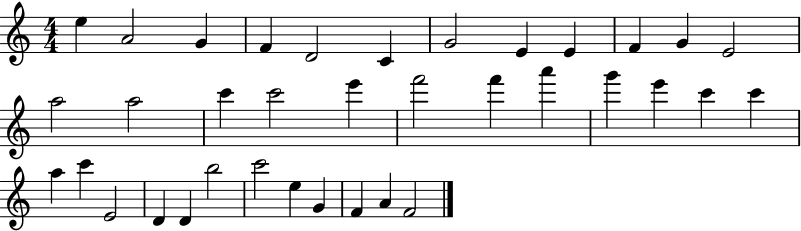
{
  \clef treble
  \numericTimeSignature
  \time 4/4
  \key c \major
  e''4 a'2 g'4 | f'4 d'2 c'4 | g'2 e'4 e'4 | f'4 g'4 e'2 | \break a''2 a''2 | c'''4 c'''2 e'''4 | f'''2 f'''4 a'''4 | g'''4 e'''4 c'''4 c'''4 | \break a''4 c'''4 e'2 | d'4 d'4 b''2 | c'''2 e''4 g'4 | f'4 a'4 f'2 | \break \bar "|."
}